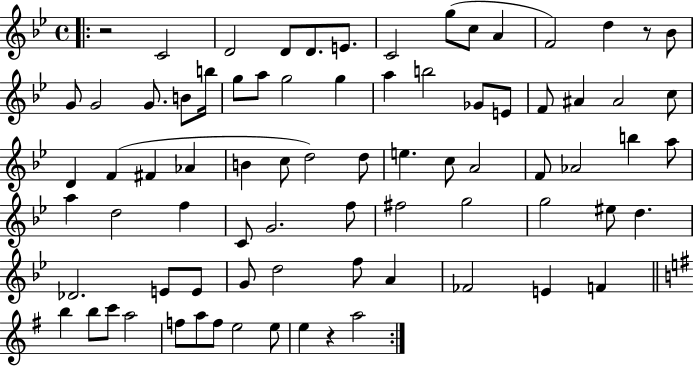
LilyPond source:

{
  \clef treble
  \time 4/4
  \defaultTimeSignature
  \key bes \major
  \repeat volta 2 { \bar ".|:" r2 c'2 | d'2 d'8 d'8. e'8. | c'2 g''8( c''8 a'4 | f'2) d''4 r8 bes'8 | \break g'8 g'2 g'8. b'8 b''16 | g''8 a''8 g''2 g''4 | a''4 b''2 ges'8 e'8 | f'8 ais'4 ais'2 c''8 | \break d'4 f'4( fis'4 aes'4 | b'4 c''8 d''2) d''8 | e''4. c''8 a'2 | f'8 aes'2 b''4 a''8 | \break a''4 d''2 f''4 | c'8 g'2. f''8 | fis''2 g''2 | g''2 eis''8 d''4. | \break des'2. e'8 e'8 | g'8 d''2 f''8 a'4 | fes'2 e'4 f'4 | \bar "||" \break \key g \major b''4 b''8 c'''8 a''2 | f''8 a''8 f''8 e''2 e''8 | e''4 r4 a''2 | }
}